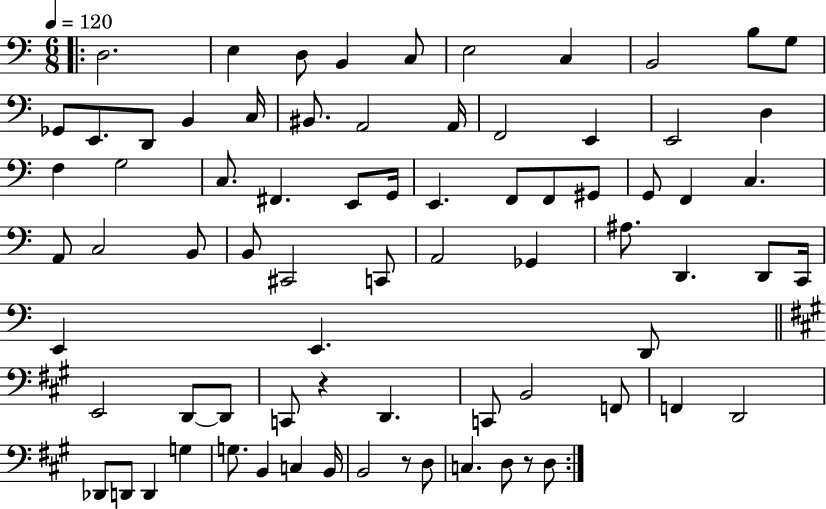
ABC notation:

X:1
T:
M:6/8
L:1/8
Q:1/4=120
K:C clef=bass
|: D,6 | E,2 D, B,,2 C, | E,4 C,2 | B,,4 B, G, |
_G,, E,,3/2 D,, B,,2 C,/2 | ^B,,3/2 A,,4 A,,/2 | F,,4 E,,2 | E,,4 D,2 |
F,2 G,4 | C,3/2 ^F,,3 E,, G,,/2 | E,,3 F,, F,, ^G,, | G,, F,,2 C,3 |
A,, C,4 B,, | B,, ^C,,4 =C,, | A,,4 _G,,2 | ^A,3/2 D,,3 D,, C,,/2 |
E,,2 E,,3 D,, ||
K:A clef=bass
E,,4 D,,- D,, | =C,, z2 D,,3 | =C,, B,,4 =F,, | =F,,2 D,,4 |
_D,, =D,, =D,,2 =G,2 | =G,3/2 B,,2 =C,2 B,,/2 | B,,4 z D, | =C,3 D, z D, :|